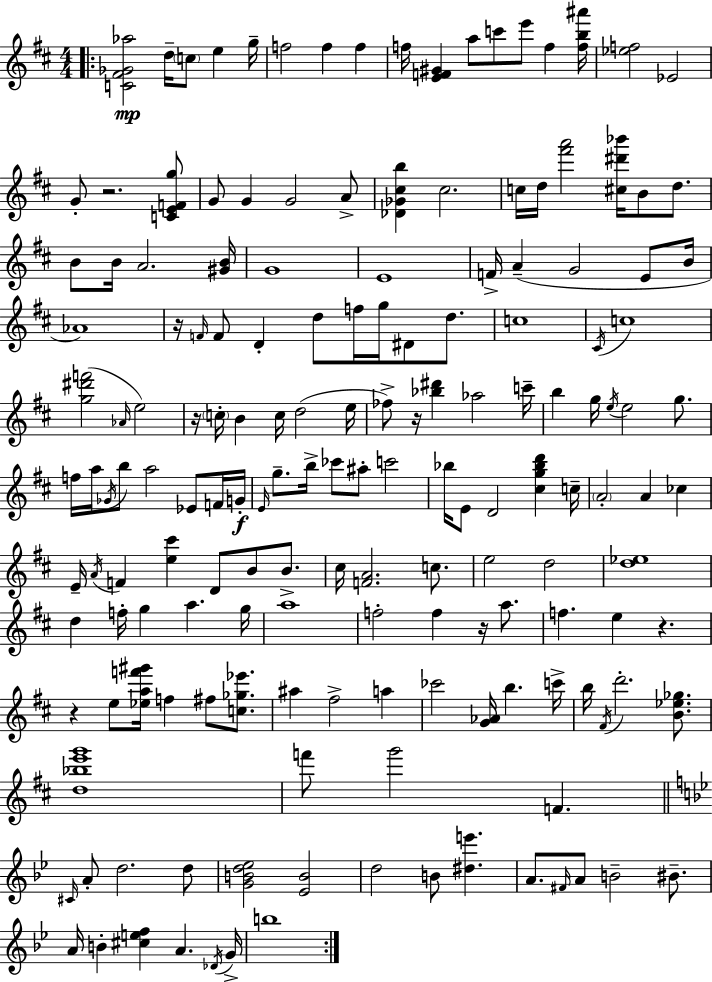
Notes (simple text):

[C4,F#4,Gb4,Ab5]/h D5/s C5/e E5/q G5/s F5/h F5/q F5/q F5/s [E4,F4,G#4]/q A5/e C6/e E6/e F5/q [F5,B5,A#6]/s [Eb5,F5]/h Eb4/h G4/e R/h. [C4,E4,F4,G5]/e G4/e G4/q G4/h A4/e [Db4,Gb4,C#5,B5]/q C#5/h. C5/s D5/s [F#6,A6]/h [C#5,D#6,Bb6]/s B4/e D5/e. B4/e B4/s A4/h. [G#4,B4]/s G4/w E4/w F4/s A4/q G4/h E4/e B4/s Ab4/w R/s {F4/s} F4/e D4/q D5/e F5/s G5/s D#4/e D5/e. C5/w {C#4/s} C5/w [G5,D#6,F6]/h {Ab4/s} E5/h R/s C5/s B4/q C5/s D5/h E5/s Fb5/e R/s [Bb5,D#6]/q Ab5/h C6/s B5/q G5/s {E5/s} E5/h G5/e. F5/s A5/s {Gb4/s} B5/e A5/h Eb4/e F4/s G4/s {E4/s} G5/e. B5/s Cb6/e A#5/e C6/h Bb5/s E4/e D4/h [C#5,G5,Bb5,D6]/q C5/s A4/h A4/q Cb5/q E4/s {A4/s} F4/q [E5,C#6]/q D4/e B4/e B4/e. C#5/s [F4,A4]/h. C5/e. E5/h D5/h [D5,Eb5]/w D5/q F5/s G5/q A5/q. G5/s A5/w F5/h F5/q R/s A5/e. F5/q. E5/q R/q. R/q E5/e [Eb5,A5,F6,G#6]/s F5/q F#5/e [C5,Gb5,Eb6]/e. A#5/q F#5/h A5/q Cb6/h [G4,Ab4]/s B5/q. C6/s B5/s {F#4/s} D6/h. [B4,Eb5,Gb5]/e. [D5,Bb5,E6,G6]/w F6/e G6/h F4/q. {C#4/s} A4/e D5/h. D5/e [G4,B4,D5,Eb5]/h [Eb4,B4]/h D5/h B4/e [D#5,E6]/q. A4/e. {F#4/s} A4/e B4/h B#4/e. A4/s B4/q [C#5,E5,F5]/q A4/q. {Db4/s} G4/s B5/w